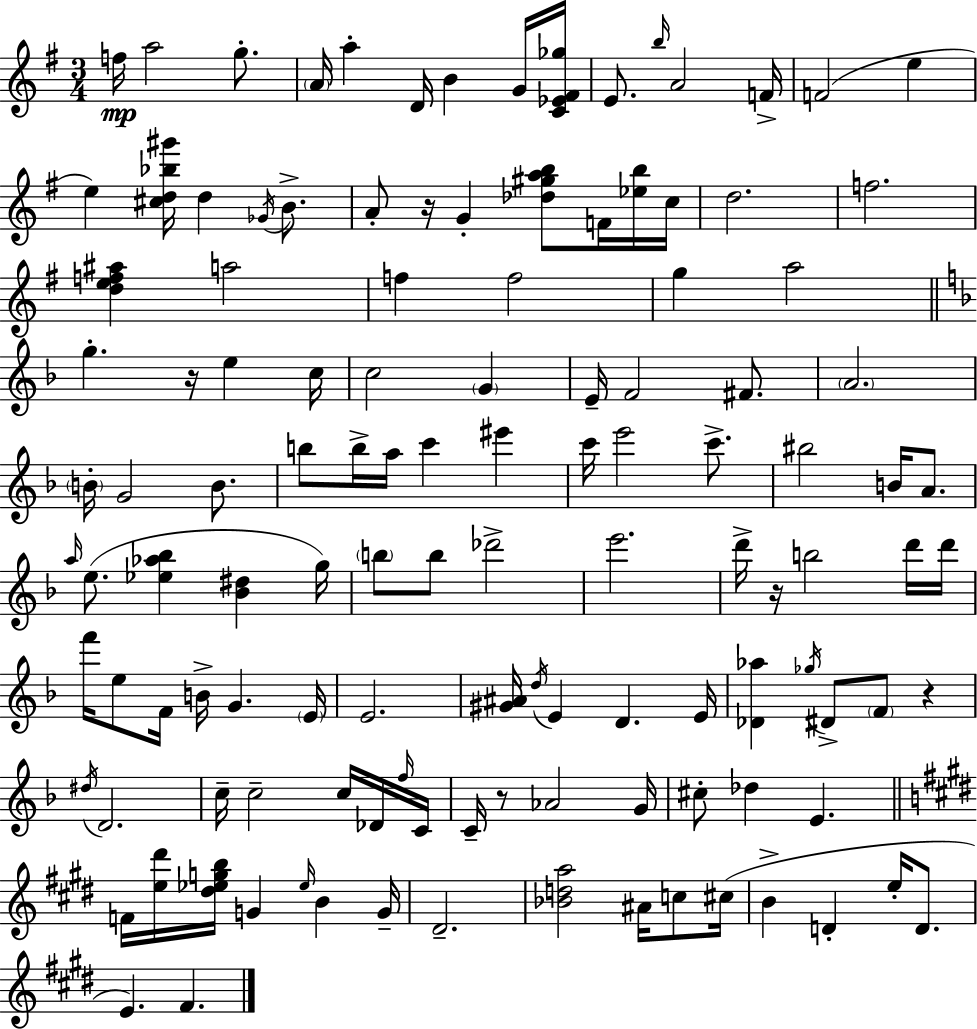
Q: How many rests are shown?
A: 5